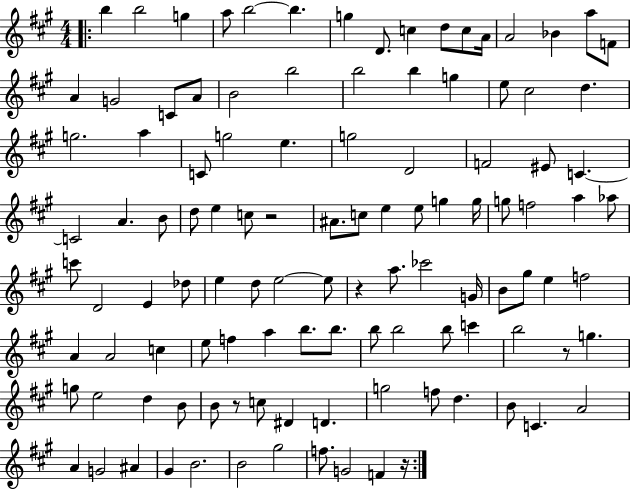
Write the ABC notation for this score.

X:1
T:
M:4/4
L:1/8
K:A
|: b2 b4 =g2 | a b4- b3 | =g2 D3/2 =c2 d =c A/2 | A4 _B2 a =F |
A2 =G4 =C A | B4 b4 | b4 b2 =g2 | e c4 d3 |
=g6 a2 | =C =g4 e3 | =g4 D4 | =F4 ^E =C3- |
=C4 A3 B | d e2 =c z4 | ^A3/2 =c e2 e =g2 =g/2 | =g =f4 a2 _a |
=c' D4 E2 _d | e2 d e4- e | z2 a3/2 _c'4 =G/2 | B g e2 =f4 |
A2 A4 =c2 | e =f2 a2 b3/2 b3/2 | b b4 b =c'2 | b4 z =g3 |
=g e4 d2 B | B z =c ^D2 =D3 | =g4 =f d3 | B =C3 A4 |
A2 =G4 ^A2 | G2 B6 | B4 g4 | =f3/2 =G4 =F2 z/2 :|